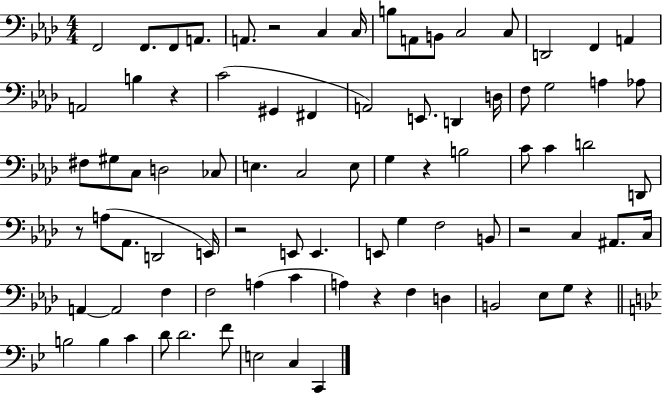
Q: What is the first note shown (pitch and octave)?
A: F2